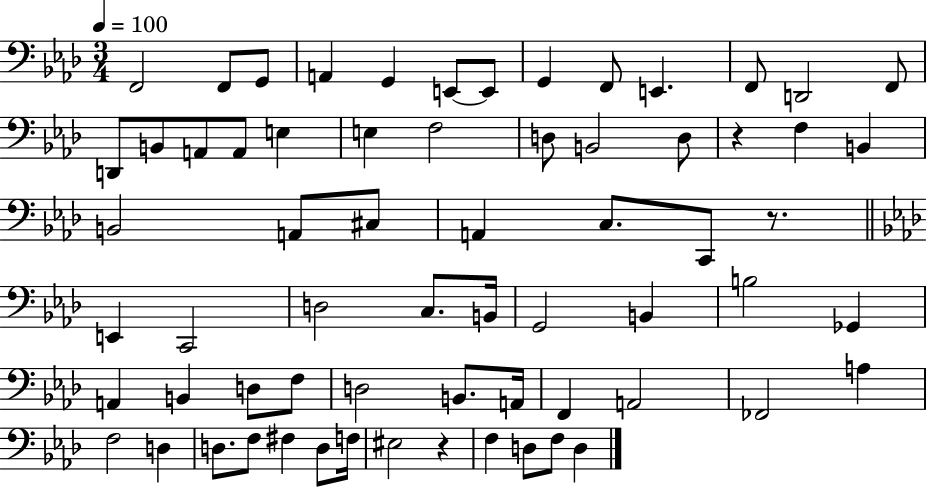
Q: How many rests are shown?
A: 3